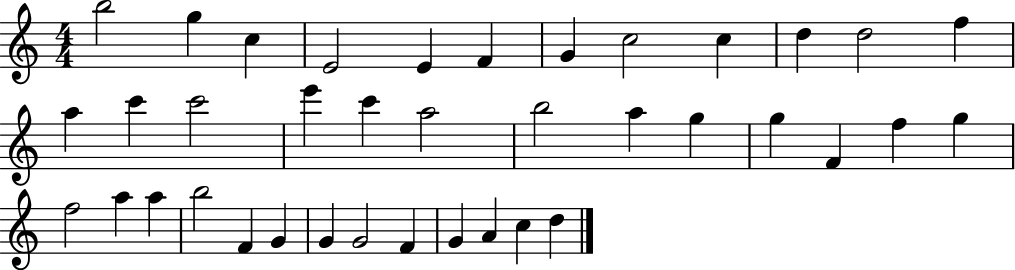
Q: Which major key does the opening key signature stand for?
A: C major